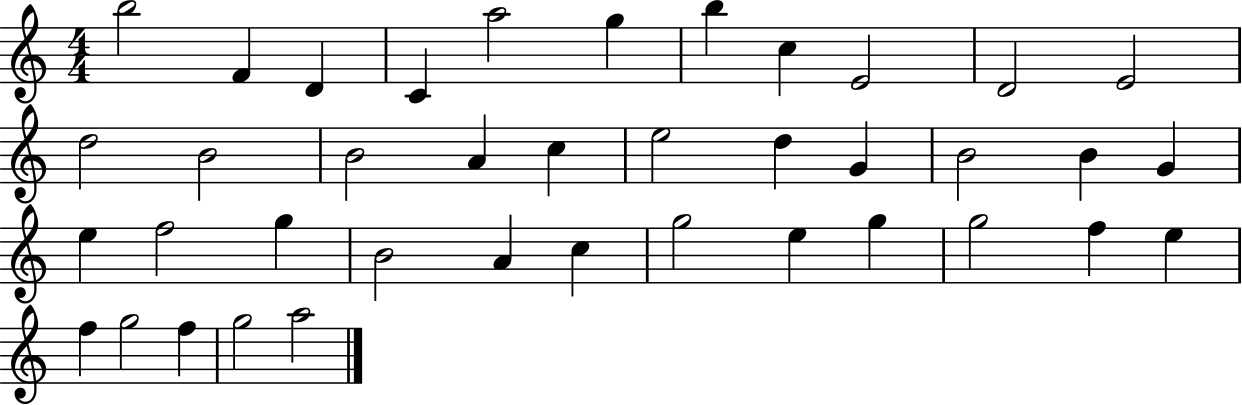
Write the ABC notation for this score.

X:1
T:
M:4/4
L:1/8
K:C
b4 F2 D2 | C2 a4 g2 | b2 c2 E4 | D4 E4 |
d4 B4 | B4 A2 c2 | e4 d2 G2 | B4 B2 G2 |
e2 f4 g2 | B4 A2 c2 | g4 e2 g2 | g4 f2 e2 |
f2 g4 f2 | g4 a4 |]